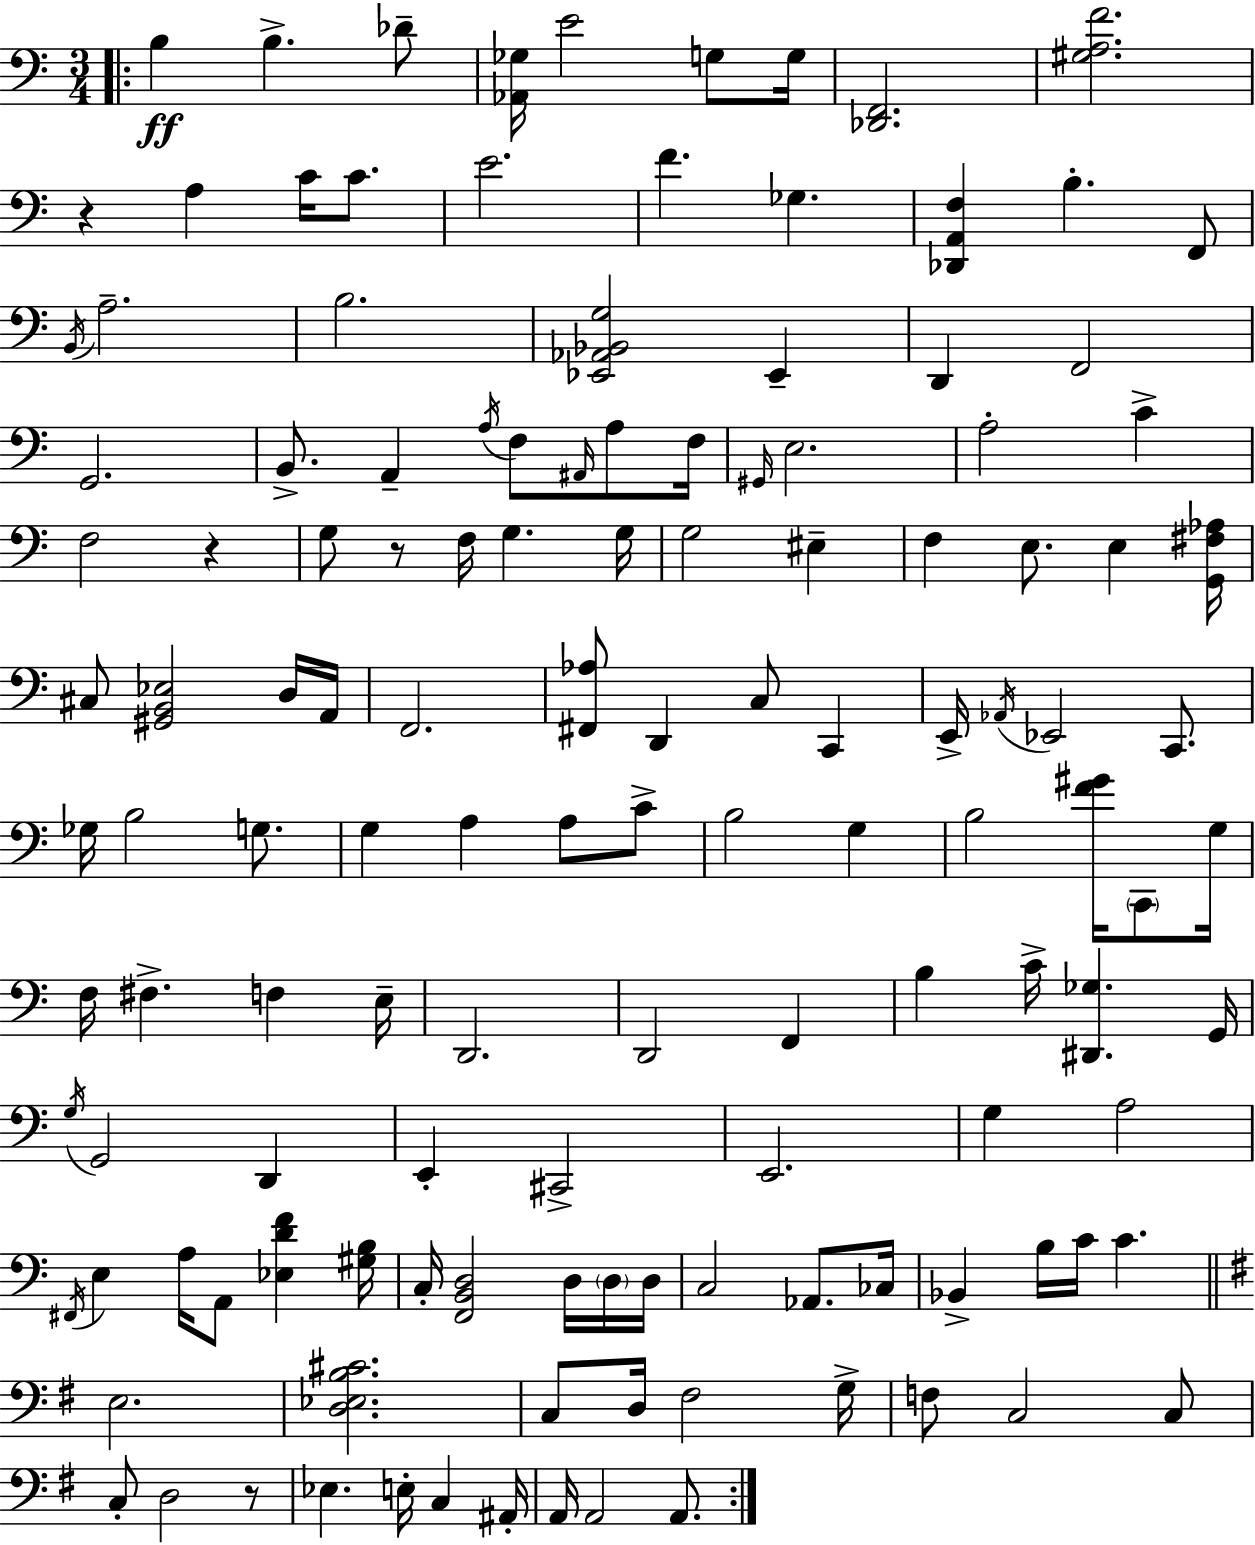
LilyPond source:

{
  \clef bass
  \numericTimeSignature
  \time 3/4
  \key c \major
  \repeat volta 2 { \bar ".|:" b4\ff b4.-> des'8-- | <aes, ges>16 e'2 g8 g16 | <des, f,>2. | <gis a f'>2. | \break r4 a4 c'16 c'8. | e'2. | f'4. ges4. | <des, a, f>4 b4.-. f,8 | \break \acciaccatura { b,16 } a2.-- | b2. | <ees, aes, bes, g>2 ees,4-- | d,4 f,2 | \break g,2. | b,8.-> a,4-- \acciaccatura { a16 } f8 \grace { ais,16 } a8 f16 | \grace { gis,16 } e2. | a2-. c'4-> | \break f2 r4 | g8 r8 f16 g4. g16 | g2 eis4-- | f4 e8. e4 <g, fis aes>16 | \break cis8 <gis, b, ees>2 d16 a,16 | f,2. | <fis, aes>8 d,4 c8 c,4 | e,16-> \acciaccatura { aes,16 } ees,2 c,8. | \break ges16 b2 g8. | g4 a4 a8 c'8-> | b2 g4 | b2 <f' gis'>16 \parenthesize c,8 g16 | \break f16 fis4.-> f4 e16-- | d,2. | d,2 f,4 | b4 c'16-> <dis, ges>4. g,16 | \break \acciaccatura { g16 } g,2 d,4 | e,4-. cis,2-> | e,2. | g4 a2 | \break \acciaccatura { fis,16 } e4 a16 a,8 <ees d' f'>4 <gis b>16 | c16-. <f, b, d>2 d16 \parenthesize d16 d16 | c2 aes,8. ces16 | bes,4-> b16 c'16 c'4. | \break \bar "||" \break \key g \major e2. | <d ees b cis'>2. | c8 d16 fis2 g16-> | f8 c2 c8 | \break c8-. d2 r8 | ees4. e16-. c4 ais,16-. | a,16 a,2 a,8. | }
}